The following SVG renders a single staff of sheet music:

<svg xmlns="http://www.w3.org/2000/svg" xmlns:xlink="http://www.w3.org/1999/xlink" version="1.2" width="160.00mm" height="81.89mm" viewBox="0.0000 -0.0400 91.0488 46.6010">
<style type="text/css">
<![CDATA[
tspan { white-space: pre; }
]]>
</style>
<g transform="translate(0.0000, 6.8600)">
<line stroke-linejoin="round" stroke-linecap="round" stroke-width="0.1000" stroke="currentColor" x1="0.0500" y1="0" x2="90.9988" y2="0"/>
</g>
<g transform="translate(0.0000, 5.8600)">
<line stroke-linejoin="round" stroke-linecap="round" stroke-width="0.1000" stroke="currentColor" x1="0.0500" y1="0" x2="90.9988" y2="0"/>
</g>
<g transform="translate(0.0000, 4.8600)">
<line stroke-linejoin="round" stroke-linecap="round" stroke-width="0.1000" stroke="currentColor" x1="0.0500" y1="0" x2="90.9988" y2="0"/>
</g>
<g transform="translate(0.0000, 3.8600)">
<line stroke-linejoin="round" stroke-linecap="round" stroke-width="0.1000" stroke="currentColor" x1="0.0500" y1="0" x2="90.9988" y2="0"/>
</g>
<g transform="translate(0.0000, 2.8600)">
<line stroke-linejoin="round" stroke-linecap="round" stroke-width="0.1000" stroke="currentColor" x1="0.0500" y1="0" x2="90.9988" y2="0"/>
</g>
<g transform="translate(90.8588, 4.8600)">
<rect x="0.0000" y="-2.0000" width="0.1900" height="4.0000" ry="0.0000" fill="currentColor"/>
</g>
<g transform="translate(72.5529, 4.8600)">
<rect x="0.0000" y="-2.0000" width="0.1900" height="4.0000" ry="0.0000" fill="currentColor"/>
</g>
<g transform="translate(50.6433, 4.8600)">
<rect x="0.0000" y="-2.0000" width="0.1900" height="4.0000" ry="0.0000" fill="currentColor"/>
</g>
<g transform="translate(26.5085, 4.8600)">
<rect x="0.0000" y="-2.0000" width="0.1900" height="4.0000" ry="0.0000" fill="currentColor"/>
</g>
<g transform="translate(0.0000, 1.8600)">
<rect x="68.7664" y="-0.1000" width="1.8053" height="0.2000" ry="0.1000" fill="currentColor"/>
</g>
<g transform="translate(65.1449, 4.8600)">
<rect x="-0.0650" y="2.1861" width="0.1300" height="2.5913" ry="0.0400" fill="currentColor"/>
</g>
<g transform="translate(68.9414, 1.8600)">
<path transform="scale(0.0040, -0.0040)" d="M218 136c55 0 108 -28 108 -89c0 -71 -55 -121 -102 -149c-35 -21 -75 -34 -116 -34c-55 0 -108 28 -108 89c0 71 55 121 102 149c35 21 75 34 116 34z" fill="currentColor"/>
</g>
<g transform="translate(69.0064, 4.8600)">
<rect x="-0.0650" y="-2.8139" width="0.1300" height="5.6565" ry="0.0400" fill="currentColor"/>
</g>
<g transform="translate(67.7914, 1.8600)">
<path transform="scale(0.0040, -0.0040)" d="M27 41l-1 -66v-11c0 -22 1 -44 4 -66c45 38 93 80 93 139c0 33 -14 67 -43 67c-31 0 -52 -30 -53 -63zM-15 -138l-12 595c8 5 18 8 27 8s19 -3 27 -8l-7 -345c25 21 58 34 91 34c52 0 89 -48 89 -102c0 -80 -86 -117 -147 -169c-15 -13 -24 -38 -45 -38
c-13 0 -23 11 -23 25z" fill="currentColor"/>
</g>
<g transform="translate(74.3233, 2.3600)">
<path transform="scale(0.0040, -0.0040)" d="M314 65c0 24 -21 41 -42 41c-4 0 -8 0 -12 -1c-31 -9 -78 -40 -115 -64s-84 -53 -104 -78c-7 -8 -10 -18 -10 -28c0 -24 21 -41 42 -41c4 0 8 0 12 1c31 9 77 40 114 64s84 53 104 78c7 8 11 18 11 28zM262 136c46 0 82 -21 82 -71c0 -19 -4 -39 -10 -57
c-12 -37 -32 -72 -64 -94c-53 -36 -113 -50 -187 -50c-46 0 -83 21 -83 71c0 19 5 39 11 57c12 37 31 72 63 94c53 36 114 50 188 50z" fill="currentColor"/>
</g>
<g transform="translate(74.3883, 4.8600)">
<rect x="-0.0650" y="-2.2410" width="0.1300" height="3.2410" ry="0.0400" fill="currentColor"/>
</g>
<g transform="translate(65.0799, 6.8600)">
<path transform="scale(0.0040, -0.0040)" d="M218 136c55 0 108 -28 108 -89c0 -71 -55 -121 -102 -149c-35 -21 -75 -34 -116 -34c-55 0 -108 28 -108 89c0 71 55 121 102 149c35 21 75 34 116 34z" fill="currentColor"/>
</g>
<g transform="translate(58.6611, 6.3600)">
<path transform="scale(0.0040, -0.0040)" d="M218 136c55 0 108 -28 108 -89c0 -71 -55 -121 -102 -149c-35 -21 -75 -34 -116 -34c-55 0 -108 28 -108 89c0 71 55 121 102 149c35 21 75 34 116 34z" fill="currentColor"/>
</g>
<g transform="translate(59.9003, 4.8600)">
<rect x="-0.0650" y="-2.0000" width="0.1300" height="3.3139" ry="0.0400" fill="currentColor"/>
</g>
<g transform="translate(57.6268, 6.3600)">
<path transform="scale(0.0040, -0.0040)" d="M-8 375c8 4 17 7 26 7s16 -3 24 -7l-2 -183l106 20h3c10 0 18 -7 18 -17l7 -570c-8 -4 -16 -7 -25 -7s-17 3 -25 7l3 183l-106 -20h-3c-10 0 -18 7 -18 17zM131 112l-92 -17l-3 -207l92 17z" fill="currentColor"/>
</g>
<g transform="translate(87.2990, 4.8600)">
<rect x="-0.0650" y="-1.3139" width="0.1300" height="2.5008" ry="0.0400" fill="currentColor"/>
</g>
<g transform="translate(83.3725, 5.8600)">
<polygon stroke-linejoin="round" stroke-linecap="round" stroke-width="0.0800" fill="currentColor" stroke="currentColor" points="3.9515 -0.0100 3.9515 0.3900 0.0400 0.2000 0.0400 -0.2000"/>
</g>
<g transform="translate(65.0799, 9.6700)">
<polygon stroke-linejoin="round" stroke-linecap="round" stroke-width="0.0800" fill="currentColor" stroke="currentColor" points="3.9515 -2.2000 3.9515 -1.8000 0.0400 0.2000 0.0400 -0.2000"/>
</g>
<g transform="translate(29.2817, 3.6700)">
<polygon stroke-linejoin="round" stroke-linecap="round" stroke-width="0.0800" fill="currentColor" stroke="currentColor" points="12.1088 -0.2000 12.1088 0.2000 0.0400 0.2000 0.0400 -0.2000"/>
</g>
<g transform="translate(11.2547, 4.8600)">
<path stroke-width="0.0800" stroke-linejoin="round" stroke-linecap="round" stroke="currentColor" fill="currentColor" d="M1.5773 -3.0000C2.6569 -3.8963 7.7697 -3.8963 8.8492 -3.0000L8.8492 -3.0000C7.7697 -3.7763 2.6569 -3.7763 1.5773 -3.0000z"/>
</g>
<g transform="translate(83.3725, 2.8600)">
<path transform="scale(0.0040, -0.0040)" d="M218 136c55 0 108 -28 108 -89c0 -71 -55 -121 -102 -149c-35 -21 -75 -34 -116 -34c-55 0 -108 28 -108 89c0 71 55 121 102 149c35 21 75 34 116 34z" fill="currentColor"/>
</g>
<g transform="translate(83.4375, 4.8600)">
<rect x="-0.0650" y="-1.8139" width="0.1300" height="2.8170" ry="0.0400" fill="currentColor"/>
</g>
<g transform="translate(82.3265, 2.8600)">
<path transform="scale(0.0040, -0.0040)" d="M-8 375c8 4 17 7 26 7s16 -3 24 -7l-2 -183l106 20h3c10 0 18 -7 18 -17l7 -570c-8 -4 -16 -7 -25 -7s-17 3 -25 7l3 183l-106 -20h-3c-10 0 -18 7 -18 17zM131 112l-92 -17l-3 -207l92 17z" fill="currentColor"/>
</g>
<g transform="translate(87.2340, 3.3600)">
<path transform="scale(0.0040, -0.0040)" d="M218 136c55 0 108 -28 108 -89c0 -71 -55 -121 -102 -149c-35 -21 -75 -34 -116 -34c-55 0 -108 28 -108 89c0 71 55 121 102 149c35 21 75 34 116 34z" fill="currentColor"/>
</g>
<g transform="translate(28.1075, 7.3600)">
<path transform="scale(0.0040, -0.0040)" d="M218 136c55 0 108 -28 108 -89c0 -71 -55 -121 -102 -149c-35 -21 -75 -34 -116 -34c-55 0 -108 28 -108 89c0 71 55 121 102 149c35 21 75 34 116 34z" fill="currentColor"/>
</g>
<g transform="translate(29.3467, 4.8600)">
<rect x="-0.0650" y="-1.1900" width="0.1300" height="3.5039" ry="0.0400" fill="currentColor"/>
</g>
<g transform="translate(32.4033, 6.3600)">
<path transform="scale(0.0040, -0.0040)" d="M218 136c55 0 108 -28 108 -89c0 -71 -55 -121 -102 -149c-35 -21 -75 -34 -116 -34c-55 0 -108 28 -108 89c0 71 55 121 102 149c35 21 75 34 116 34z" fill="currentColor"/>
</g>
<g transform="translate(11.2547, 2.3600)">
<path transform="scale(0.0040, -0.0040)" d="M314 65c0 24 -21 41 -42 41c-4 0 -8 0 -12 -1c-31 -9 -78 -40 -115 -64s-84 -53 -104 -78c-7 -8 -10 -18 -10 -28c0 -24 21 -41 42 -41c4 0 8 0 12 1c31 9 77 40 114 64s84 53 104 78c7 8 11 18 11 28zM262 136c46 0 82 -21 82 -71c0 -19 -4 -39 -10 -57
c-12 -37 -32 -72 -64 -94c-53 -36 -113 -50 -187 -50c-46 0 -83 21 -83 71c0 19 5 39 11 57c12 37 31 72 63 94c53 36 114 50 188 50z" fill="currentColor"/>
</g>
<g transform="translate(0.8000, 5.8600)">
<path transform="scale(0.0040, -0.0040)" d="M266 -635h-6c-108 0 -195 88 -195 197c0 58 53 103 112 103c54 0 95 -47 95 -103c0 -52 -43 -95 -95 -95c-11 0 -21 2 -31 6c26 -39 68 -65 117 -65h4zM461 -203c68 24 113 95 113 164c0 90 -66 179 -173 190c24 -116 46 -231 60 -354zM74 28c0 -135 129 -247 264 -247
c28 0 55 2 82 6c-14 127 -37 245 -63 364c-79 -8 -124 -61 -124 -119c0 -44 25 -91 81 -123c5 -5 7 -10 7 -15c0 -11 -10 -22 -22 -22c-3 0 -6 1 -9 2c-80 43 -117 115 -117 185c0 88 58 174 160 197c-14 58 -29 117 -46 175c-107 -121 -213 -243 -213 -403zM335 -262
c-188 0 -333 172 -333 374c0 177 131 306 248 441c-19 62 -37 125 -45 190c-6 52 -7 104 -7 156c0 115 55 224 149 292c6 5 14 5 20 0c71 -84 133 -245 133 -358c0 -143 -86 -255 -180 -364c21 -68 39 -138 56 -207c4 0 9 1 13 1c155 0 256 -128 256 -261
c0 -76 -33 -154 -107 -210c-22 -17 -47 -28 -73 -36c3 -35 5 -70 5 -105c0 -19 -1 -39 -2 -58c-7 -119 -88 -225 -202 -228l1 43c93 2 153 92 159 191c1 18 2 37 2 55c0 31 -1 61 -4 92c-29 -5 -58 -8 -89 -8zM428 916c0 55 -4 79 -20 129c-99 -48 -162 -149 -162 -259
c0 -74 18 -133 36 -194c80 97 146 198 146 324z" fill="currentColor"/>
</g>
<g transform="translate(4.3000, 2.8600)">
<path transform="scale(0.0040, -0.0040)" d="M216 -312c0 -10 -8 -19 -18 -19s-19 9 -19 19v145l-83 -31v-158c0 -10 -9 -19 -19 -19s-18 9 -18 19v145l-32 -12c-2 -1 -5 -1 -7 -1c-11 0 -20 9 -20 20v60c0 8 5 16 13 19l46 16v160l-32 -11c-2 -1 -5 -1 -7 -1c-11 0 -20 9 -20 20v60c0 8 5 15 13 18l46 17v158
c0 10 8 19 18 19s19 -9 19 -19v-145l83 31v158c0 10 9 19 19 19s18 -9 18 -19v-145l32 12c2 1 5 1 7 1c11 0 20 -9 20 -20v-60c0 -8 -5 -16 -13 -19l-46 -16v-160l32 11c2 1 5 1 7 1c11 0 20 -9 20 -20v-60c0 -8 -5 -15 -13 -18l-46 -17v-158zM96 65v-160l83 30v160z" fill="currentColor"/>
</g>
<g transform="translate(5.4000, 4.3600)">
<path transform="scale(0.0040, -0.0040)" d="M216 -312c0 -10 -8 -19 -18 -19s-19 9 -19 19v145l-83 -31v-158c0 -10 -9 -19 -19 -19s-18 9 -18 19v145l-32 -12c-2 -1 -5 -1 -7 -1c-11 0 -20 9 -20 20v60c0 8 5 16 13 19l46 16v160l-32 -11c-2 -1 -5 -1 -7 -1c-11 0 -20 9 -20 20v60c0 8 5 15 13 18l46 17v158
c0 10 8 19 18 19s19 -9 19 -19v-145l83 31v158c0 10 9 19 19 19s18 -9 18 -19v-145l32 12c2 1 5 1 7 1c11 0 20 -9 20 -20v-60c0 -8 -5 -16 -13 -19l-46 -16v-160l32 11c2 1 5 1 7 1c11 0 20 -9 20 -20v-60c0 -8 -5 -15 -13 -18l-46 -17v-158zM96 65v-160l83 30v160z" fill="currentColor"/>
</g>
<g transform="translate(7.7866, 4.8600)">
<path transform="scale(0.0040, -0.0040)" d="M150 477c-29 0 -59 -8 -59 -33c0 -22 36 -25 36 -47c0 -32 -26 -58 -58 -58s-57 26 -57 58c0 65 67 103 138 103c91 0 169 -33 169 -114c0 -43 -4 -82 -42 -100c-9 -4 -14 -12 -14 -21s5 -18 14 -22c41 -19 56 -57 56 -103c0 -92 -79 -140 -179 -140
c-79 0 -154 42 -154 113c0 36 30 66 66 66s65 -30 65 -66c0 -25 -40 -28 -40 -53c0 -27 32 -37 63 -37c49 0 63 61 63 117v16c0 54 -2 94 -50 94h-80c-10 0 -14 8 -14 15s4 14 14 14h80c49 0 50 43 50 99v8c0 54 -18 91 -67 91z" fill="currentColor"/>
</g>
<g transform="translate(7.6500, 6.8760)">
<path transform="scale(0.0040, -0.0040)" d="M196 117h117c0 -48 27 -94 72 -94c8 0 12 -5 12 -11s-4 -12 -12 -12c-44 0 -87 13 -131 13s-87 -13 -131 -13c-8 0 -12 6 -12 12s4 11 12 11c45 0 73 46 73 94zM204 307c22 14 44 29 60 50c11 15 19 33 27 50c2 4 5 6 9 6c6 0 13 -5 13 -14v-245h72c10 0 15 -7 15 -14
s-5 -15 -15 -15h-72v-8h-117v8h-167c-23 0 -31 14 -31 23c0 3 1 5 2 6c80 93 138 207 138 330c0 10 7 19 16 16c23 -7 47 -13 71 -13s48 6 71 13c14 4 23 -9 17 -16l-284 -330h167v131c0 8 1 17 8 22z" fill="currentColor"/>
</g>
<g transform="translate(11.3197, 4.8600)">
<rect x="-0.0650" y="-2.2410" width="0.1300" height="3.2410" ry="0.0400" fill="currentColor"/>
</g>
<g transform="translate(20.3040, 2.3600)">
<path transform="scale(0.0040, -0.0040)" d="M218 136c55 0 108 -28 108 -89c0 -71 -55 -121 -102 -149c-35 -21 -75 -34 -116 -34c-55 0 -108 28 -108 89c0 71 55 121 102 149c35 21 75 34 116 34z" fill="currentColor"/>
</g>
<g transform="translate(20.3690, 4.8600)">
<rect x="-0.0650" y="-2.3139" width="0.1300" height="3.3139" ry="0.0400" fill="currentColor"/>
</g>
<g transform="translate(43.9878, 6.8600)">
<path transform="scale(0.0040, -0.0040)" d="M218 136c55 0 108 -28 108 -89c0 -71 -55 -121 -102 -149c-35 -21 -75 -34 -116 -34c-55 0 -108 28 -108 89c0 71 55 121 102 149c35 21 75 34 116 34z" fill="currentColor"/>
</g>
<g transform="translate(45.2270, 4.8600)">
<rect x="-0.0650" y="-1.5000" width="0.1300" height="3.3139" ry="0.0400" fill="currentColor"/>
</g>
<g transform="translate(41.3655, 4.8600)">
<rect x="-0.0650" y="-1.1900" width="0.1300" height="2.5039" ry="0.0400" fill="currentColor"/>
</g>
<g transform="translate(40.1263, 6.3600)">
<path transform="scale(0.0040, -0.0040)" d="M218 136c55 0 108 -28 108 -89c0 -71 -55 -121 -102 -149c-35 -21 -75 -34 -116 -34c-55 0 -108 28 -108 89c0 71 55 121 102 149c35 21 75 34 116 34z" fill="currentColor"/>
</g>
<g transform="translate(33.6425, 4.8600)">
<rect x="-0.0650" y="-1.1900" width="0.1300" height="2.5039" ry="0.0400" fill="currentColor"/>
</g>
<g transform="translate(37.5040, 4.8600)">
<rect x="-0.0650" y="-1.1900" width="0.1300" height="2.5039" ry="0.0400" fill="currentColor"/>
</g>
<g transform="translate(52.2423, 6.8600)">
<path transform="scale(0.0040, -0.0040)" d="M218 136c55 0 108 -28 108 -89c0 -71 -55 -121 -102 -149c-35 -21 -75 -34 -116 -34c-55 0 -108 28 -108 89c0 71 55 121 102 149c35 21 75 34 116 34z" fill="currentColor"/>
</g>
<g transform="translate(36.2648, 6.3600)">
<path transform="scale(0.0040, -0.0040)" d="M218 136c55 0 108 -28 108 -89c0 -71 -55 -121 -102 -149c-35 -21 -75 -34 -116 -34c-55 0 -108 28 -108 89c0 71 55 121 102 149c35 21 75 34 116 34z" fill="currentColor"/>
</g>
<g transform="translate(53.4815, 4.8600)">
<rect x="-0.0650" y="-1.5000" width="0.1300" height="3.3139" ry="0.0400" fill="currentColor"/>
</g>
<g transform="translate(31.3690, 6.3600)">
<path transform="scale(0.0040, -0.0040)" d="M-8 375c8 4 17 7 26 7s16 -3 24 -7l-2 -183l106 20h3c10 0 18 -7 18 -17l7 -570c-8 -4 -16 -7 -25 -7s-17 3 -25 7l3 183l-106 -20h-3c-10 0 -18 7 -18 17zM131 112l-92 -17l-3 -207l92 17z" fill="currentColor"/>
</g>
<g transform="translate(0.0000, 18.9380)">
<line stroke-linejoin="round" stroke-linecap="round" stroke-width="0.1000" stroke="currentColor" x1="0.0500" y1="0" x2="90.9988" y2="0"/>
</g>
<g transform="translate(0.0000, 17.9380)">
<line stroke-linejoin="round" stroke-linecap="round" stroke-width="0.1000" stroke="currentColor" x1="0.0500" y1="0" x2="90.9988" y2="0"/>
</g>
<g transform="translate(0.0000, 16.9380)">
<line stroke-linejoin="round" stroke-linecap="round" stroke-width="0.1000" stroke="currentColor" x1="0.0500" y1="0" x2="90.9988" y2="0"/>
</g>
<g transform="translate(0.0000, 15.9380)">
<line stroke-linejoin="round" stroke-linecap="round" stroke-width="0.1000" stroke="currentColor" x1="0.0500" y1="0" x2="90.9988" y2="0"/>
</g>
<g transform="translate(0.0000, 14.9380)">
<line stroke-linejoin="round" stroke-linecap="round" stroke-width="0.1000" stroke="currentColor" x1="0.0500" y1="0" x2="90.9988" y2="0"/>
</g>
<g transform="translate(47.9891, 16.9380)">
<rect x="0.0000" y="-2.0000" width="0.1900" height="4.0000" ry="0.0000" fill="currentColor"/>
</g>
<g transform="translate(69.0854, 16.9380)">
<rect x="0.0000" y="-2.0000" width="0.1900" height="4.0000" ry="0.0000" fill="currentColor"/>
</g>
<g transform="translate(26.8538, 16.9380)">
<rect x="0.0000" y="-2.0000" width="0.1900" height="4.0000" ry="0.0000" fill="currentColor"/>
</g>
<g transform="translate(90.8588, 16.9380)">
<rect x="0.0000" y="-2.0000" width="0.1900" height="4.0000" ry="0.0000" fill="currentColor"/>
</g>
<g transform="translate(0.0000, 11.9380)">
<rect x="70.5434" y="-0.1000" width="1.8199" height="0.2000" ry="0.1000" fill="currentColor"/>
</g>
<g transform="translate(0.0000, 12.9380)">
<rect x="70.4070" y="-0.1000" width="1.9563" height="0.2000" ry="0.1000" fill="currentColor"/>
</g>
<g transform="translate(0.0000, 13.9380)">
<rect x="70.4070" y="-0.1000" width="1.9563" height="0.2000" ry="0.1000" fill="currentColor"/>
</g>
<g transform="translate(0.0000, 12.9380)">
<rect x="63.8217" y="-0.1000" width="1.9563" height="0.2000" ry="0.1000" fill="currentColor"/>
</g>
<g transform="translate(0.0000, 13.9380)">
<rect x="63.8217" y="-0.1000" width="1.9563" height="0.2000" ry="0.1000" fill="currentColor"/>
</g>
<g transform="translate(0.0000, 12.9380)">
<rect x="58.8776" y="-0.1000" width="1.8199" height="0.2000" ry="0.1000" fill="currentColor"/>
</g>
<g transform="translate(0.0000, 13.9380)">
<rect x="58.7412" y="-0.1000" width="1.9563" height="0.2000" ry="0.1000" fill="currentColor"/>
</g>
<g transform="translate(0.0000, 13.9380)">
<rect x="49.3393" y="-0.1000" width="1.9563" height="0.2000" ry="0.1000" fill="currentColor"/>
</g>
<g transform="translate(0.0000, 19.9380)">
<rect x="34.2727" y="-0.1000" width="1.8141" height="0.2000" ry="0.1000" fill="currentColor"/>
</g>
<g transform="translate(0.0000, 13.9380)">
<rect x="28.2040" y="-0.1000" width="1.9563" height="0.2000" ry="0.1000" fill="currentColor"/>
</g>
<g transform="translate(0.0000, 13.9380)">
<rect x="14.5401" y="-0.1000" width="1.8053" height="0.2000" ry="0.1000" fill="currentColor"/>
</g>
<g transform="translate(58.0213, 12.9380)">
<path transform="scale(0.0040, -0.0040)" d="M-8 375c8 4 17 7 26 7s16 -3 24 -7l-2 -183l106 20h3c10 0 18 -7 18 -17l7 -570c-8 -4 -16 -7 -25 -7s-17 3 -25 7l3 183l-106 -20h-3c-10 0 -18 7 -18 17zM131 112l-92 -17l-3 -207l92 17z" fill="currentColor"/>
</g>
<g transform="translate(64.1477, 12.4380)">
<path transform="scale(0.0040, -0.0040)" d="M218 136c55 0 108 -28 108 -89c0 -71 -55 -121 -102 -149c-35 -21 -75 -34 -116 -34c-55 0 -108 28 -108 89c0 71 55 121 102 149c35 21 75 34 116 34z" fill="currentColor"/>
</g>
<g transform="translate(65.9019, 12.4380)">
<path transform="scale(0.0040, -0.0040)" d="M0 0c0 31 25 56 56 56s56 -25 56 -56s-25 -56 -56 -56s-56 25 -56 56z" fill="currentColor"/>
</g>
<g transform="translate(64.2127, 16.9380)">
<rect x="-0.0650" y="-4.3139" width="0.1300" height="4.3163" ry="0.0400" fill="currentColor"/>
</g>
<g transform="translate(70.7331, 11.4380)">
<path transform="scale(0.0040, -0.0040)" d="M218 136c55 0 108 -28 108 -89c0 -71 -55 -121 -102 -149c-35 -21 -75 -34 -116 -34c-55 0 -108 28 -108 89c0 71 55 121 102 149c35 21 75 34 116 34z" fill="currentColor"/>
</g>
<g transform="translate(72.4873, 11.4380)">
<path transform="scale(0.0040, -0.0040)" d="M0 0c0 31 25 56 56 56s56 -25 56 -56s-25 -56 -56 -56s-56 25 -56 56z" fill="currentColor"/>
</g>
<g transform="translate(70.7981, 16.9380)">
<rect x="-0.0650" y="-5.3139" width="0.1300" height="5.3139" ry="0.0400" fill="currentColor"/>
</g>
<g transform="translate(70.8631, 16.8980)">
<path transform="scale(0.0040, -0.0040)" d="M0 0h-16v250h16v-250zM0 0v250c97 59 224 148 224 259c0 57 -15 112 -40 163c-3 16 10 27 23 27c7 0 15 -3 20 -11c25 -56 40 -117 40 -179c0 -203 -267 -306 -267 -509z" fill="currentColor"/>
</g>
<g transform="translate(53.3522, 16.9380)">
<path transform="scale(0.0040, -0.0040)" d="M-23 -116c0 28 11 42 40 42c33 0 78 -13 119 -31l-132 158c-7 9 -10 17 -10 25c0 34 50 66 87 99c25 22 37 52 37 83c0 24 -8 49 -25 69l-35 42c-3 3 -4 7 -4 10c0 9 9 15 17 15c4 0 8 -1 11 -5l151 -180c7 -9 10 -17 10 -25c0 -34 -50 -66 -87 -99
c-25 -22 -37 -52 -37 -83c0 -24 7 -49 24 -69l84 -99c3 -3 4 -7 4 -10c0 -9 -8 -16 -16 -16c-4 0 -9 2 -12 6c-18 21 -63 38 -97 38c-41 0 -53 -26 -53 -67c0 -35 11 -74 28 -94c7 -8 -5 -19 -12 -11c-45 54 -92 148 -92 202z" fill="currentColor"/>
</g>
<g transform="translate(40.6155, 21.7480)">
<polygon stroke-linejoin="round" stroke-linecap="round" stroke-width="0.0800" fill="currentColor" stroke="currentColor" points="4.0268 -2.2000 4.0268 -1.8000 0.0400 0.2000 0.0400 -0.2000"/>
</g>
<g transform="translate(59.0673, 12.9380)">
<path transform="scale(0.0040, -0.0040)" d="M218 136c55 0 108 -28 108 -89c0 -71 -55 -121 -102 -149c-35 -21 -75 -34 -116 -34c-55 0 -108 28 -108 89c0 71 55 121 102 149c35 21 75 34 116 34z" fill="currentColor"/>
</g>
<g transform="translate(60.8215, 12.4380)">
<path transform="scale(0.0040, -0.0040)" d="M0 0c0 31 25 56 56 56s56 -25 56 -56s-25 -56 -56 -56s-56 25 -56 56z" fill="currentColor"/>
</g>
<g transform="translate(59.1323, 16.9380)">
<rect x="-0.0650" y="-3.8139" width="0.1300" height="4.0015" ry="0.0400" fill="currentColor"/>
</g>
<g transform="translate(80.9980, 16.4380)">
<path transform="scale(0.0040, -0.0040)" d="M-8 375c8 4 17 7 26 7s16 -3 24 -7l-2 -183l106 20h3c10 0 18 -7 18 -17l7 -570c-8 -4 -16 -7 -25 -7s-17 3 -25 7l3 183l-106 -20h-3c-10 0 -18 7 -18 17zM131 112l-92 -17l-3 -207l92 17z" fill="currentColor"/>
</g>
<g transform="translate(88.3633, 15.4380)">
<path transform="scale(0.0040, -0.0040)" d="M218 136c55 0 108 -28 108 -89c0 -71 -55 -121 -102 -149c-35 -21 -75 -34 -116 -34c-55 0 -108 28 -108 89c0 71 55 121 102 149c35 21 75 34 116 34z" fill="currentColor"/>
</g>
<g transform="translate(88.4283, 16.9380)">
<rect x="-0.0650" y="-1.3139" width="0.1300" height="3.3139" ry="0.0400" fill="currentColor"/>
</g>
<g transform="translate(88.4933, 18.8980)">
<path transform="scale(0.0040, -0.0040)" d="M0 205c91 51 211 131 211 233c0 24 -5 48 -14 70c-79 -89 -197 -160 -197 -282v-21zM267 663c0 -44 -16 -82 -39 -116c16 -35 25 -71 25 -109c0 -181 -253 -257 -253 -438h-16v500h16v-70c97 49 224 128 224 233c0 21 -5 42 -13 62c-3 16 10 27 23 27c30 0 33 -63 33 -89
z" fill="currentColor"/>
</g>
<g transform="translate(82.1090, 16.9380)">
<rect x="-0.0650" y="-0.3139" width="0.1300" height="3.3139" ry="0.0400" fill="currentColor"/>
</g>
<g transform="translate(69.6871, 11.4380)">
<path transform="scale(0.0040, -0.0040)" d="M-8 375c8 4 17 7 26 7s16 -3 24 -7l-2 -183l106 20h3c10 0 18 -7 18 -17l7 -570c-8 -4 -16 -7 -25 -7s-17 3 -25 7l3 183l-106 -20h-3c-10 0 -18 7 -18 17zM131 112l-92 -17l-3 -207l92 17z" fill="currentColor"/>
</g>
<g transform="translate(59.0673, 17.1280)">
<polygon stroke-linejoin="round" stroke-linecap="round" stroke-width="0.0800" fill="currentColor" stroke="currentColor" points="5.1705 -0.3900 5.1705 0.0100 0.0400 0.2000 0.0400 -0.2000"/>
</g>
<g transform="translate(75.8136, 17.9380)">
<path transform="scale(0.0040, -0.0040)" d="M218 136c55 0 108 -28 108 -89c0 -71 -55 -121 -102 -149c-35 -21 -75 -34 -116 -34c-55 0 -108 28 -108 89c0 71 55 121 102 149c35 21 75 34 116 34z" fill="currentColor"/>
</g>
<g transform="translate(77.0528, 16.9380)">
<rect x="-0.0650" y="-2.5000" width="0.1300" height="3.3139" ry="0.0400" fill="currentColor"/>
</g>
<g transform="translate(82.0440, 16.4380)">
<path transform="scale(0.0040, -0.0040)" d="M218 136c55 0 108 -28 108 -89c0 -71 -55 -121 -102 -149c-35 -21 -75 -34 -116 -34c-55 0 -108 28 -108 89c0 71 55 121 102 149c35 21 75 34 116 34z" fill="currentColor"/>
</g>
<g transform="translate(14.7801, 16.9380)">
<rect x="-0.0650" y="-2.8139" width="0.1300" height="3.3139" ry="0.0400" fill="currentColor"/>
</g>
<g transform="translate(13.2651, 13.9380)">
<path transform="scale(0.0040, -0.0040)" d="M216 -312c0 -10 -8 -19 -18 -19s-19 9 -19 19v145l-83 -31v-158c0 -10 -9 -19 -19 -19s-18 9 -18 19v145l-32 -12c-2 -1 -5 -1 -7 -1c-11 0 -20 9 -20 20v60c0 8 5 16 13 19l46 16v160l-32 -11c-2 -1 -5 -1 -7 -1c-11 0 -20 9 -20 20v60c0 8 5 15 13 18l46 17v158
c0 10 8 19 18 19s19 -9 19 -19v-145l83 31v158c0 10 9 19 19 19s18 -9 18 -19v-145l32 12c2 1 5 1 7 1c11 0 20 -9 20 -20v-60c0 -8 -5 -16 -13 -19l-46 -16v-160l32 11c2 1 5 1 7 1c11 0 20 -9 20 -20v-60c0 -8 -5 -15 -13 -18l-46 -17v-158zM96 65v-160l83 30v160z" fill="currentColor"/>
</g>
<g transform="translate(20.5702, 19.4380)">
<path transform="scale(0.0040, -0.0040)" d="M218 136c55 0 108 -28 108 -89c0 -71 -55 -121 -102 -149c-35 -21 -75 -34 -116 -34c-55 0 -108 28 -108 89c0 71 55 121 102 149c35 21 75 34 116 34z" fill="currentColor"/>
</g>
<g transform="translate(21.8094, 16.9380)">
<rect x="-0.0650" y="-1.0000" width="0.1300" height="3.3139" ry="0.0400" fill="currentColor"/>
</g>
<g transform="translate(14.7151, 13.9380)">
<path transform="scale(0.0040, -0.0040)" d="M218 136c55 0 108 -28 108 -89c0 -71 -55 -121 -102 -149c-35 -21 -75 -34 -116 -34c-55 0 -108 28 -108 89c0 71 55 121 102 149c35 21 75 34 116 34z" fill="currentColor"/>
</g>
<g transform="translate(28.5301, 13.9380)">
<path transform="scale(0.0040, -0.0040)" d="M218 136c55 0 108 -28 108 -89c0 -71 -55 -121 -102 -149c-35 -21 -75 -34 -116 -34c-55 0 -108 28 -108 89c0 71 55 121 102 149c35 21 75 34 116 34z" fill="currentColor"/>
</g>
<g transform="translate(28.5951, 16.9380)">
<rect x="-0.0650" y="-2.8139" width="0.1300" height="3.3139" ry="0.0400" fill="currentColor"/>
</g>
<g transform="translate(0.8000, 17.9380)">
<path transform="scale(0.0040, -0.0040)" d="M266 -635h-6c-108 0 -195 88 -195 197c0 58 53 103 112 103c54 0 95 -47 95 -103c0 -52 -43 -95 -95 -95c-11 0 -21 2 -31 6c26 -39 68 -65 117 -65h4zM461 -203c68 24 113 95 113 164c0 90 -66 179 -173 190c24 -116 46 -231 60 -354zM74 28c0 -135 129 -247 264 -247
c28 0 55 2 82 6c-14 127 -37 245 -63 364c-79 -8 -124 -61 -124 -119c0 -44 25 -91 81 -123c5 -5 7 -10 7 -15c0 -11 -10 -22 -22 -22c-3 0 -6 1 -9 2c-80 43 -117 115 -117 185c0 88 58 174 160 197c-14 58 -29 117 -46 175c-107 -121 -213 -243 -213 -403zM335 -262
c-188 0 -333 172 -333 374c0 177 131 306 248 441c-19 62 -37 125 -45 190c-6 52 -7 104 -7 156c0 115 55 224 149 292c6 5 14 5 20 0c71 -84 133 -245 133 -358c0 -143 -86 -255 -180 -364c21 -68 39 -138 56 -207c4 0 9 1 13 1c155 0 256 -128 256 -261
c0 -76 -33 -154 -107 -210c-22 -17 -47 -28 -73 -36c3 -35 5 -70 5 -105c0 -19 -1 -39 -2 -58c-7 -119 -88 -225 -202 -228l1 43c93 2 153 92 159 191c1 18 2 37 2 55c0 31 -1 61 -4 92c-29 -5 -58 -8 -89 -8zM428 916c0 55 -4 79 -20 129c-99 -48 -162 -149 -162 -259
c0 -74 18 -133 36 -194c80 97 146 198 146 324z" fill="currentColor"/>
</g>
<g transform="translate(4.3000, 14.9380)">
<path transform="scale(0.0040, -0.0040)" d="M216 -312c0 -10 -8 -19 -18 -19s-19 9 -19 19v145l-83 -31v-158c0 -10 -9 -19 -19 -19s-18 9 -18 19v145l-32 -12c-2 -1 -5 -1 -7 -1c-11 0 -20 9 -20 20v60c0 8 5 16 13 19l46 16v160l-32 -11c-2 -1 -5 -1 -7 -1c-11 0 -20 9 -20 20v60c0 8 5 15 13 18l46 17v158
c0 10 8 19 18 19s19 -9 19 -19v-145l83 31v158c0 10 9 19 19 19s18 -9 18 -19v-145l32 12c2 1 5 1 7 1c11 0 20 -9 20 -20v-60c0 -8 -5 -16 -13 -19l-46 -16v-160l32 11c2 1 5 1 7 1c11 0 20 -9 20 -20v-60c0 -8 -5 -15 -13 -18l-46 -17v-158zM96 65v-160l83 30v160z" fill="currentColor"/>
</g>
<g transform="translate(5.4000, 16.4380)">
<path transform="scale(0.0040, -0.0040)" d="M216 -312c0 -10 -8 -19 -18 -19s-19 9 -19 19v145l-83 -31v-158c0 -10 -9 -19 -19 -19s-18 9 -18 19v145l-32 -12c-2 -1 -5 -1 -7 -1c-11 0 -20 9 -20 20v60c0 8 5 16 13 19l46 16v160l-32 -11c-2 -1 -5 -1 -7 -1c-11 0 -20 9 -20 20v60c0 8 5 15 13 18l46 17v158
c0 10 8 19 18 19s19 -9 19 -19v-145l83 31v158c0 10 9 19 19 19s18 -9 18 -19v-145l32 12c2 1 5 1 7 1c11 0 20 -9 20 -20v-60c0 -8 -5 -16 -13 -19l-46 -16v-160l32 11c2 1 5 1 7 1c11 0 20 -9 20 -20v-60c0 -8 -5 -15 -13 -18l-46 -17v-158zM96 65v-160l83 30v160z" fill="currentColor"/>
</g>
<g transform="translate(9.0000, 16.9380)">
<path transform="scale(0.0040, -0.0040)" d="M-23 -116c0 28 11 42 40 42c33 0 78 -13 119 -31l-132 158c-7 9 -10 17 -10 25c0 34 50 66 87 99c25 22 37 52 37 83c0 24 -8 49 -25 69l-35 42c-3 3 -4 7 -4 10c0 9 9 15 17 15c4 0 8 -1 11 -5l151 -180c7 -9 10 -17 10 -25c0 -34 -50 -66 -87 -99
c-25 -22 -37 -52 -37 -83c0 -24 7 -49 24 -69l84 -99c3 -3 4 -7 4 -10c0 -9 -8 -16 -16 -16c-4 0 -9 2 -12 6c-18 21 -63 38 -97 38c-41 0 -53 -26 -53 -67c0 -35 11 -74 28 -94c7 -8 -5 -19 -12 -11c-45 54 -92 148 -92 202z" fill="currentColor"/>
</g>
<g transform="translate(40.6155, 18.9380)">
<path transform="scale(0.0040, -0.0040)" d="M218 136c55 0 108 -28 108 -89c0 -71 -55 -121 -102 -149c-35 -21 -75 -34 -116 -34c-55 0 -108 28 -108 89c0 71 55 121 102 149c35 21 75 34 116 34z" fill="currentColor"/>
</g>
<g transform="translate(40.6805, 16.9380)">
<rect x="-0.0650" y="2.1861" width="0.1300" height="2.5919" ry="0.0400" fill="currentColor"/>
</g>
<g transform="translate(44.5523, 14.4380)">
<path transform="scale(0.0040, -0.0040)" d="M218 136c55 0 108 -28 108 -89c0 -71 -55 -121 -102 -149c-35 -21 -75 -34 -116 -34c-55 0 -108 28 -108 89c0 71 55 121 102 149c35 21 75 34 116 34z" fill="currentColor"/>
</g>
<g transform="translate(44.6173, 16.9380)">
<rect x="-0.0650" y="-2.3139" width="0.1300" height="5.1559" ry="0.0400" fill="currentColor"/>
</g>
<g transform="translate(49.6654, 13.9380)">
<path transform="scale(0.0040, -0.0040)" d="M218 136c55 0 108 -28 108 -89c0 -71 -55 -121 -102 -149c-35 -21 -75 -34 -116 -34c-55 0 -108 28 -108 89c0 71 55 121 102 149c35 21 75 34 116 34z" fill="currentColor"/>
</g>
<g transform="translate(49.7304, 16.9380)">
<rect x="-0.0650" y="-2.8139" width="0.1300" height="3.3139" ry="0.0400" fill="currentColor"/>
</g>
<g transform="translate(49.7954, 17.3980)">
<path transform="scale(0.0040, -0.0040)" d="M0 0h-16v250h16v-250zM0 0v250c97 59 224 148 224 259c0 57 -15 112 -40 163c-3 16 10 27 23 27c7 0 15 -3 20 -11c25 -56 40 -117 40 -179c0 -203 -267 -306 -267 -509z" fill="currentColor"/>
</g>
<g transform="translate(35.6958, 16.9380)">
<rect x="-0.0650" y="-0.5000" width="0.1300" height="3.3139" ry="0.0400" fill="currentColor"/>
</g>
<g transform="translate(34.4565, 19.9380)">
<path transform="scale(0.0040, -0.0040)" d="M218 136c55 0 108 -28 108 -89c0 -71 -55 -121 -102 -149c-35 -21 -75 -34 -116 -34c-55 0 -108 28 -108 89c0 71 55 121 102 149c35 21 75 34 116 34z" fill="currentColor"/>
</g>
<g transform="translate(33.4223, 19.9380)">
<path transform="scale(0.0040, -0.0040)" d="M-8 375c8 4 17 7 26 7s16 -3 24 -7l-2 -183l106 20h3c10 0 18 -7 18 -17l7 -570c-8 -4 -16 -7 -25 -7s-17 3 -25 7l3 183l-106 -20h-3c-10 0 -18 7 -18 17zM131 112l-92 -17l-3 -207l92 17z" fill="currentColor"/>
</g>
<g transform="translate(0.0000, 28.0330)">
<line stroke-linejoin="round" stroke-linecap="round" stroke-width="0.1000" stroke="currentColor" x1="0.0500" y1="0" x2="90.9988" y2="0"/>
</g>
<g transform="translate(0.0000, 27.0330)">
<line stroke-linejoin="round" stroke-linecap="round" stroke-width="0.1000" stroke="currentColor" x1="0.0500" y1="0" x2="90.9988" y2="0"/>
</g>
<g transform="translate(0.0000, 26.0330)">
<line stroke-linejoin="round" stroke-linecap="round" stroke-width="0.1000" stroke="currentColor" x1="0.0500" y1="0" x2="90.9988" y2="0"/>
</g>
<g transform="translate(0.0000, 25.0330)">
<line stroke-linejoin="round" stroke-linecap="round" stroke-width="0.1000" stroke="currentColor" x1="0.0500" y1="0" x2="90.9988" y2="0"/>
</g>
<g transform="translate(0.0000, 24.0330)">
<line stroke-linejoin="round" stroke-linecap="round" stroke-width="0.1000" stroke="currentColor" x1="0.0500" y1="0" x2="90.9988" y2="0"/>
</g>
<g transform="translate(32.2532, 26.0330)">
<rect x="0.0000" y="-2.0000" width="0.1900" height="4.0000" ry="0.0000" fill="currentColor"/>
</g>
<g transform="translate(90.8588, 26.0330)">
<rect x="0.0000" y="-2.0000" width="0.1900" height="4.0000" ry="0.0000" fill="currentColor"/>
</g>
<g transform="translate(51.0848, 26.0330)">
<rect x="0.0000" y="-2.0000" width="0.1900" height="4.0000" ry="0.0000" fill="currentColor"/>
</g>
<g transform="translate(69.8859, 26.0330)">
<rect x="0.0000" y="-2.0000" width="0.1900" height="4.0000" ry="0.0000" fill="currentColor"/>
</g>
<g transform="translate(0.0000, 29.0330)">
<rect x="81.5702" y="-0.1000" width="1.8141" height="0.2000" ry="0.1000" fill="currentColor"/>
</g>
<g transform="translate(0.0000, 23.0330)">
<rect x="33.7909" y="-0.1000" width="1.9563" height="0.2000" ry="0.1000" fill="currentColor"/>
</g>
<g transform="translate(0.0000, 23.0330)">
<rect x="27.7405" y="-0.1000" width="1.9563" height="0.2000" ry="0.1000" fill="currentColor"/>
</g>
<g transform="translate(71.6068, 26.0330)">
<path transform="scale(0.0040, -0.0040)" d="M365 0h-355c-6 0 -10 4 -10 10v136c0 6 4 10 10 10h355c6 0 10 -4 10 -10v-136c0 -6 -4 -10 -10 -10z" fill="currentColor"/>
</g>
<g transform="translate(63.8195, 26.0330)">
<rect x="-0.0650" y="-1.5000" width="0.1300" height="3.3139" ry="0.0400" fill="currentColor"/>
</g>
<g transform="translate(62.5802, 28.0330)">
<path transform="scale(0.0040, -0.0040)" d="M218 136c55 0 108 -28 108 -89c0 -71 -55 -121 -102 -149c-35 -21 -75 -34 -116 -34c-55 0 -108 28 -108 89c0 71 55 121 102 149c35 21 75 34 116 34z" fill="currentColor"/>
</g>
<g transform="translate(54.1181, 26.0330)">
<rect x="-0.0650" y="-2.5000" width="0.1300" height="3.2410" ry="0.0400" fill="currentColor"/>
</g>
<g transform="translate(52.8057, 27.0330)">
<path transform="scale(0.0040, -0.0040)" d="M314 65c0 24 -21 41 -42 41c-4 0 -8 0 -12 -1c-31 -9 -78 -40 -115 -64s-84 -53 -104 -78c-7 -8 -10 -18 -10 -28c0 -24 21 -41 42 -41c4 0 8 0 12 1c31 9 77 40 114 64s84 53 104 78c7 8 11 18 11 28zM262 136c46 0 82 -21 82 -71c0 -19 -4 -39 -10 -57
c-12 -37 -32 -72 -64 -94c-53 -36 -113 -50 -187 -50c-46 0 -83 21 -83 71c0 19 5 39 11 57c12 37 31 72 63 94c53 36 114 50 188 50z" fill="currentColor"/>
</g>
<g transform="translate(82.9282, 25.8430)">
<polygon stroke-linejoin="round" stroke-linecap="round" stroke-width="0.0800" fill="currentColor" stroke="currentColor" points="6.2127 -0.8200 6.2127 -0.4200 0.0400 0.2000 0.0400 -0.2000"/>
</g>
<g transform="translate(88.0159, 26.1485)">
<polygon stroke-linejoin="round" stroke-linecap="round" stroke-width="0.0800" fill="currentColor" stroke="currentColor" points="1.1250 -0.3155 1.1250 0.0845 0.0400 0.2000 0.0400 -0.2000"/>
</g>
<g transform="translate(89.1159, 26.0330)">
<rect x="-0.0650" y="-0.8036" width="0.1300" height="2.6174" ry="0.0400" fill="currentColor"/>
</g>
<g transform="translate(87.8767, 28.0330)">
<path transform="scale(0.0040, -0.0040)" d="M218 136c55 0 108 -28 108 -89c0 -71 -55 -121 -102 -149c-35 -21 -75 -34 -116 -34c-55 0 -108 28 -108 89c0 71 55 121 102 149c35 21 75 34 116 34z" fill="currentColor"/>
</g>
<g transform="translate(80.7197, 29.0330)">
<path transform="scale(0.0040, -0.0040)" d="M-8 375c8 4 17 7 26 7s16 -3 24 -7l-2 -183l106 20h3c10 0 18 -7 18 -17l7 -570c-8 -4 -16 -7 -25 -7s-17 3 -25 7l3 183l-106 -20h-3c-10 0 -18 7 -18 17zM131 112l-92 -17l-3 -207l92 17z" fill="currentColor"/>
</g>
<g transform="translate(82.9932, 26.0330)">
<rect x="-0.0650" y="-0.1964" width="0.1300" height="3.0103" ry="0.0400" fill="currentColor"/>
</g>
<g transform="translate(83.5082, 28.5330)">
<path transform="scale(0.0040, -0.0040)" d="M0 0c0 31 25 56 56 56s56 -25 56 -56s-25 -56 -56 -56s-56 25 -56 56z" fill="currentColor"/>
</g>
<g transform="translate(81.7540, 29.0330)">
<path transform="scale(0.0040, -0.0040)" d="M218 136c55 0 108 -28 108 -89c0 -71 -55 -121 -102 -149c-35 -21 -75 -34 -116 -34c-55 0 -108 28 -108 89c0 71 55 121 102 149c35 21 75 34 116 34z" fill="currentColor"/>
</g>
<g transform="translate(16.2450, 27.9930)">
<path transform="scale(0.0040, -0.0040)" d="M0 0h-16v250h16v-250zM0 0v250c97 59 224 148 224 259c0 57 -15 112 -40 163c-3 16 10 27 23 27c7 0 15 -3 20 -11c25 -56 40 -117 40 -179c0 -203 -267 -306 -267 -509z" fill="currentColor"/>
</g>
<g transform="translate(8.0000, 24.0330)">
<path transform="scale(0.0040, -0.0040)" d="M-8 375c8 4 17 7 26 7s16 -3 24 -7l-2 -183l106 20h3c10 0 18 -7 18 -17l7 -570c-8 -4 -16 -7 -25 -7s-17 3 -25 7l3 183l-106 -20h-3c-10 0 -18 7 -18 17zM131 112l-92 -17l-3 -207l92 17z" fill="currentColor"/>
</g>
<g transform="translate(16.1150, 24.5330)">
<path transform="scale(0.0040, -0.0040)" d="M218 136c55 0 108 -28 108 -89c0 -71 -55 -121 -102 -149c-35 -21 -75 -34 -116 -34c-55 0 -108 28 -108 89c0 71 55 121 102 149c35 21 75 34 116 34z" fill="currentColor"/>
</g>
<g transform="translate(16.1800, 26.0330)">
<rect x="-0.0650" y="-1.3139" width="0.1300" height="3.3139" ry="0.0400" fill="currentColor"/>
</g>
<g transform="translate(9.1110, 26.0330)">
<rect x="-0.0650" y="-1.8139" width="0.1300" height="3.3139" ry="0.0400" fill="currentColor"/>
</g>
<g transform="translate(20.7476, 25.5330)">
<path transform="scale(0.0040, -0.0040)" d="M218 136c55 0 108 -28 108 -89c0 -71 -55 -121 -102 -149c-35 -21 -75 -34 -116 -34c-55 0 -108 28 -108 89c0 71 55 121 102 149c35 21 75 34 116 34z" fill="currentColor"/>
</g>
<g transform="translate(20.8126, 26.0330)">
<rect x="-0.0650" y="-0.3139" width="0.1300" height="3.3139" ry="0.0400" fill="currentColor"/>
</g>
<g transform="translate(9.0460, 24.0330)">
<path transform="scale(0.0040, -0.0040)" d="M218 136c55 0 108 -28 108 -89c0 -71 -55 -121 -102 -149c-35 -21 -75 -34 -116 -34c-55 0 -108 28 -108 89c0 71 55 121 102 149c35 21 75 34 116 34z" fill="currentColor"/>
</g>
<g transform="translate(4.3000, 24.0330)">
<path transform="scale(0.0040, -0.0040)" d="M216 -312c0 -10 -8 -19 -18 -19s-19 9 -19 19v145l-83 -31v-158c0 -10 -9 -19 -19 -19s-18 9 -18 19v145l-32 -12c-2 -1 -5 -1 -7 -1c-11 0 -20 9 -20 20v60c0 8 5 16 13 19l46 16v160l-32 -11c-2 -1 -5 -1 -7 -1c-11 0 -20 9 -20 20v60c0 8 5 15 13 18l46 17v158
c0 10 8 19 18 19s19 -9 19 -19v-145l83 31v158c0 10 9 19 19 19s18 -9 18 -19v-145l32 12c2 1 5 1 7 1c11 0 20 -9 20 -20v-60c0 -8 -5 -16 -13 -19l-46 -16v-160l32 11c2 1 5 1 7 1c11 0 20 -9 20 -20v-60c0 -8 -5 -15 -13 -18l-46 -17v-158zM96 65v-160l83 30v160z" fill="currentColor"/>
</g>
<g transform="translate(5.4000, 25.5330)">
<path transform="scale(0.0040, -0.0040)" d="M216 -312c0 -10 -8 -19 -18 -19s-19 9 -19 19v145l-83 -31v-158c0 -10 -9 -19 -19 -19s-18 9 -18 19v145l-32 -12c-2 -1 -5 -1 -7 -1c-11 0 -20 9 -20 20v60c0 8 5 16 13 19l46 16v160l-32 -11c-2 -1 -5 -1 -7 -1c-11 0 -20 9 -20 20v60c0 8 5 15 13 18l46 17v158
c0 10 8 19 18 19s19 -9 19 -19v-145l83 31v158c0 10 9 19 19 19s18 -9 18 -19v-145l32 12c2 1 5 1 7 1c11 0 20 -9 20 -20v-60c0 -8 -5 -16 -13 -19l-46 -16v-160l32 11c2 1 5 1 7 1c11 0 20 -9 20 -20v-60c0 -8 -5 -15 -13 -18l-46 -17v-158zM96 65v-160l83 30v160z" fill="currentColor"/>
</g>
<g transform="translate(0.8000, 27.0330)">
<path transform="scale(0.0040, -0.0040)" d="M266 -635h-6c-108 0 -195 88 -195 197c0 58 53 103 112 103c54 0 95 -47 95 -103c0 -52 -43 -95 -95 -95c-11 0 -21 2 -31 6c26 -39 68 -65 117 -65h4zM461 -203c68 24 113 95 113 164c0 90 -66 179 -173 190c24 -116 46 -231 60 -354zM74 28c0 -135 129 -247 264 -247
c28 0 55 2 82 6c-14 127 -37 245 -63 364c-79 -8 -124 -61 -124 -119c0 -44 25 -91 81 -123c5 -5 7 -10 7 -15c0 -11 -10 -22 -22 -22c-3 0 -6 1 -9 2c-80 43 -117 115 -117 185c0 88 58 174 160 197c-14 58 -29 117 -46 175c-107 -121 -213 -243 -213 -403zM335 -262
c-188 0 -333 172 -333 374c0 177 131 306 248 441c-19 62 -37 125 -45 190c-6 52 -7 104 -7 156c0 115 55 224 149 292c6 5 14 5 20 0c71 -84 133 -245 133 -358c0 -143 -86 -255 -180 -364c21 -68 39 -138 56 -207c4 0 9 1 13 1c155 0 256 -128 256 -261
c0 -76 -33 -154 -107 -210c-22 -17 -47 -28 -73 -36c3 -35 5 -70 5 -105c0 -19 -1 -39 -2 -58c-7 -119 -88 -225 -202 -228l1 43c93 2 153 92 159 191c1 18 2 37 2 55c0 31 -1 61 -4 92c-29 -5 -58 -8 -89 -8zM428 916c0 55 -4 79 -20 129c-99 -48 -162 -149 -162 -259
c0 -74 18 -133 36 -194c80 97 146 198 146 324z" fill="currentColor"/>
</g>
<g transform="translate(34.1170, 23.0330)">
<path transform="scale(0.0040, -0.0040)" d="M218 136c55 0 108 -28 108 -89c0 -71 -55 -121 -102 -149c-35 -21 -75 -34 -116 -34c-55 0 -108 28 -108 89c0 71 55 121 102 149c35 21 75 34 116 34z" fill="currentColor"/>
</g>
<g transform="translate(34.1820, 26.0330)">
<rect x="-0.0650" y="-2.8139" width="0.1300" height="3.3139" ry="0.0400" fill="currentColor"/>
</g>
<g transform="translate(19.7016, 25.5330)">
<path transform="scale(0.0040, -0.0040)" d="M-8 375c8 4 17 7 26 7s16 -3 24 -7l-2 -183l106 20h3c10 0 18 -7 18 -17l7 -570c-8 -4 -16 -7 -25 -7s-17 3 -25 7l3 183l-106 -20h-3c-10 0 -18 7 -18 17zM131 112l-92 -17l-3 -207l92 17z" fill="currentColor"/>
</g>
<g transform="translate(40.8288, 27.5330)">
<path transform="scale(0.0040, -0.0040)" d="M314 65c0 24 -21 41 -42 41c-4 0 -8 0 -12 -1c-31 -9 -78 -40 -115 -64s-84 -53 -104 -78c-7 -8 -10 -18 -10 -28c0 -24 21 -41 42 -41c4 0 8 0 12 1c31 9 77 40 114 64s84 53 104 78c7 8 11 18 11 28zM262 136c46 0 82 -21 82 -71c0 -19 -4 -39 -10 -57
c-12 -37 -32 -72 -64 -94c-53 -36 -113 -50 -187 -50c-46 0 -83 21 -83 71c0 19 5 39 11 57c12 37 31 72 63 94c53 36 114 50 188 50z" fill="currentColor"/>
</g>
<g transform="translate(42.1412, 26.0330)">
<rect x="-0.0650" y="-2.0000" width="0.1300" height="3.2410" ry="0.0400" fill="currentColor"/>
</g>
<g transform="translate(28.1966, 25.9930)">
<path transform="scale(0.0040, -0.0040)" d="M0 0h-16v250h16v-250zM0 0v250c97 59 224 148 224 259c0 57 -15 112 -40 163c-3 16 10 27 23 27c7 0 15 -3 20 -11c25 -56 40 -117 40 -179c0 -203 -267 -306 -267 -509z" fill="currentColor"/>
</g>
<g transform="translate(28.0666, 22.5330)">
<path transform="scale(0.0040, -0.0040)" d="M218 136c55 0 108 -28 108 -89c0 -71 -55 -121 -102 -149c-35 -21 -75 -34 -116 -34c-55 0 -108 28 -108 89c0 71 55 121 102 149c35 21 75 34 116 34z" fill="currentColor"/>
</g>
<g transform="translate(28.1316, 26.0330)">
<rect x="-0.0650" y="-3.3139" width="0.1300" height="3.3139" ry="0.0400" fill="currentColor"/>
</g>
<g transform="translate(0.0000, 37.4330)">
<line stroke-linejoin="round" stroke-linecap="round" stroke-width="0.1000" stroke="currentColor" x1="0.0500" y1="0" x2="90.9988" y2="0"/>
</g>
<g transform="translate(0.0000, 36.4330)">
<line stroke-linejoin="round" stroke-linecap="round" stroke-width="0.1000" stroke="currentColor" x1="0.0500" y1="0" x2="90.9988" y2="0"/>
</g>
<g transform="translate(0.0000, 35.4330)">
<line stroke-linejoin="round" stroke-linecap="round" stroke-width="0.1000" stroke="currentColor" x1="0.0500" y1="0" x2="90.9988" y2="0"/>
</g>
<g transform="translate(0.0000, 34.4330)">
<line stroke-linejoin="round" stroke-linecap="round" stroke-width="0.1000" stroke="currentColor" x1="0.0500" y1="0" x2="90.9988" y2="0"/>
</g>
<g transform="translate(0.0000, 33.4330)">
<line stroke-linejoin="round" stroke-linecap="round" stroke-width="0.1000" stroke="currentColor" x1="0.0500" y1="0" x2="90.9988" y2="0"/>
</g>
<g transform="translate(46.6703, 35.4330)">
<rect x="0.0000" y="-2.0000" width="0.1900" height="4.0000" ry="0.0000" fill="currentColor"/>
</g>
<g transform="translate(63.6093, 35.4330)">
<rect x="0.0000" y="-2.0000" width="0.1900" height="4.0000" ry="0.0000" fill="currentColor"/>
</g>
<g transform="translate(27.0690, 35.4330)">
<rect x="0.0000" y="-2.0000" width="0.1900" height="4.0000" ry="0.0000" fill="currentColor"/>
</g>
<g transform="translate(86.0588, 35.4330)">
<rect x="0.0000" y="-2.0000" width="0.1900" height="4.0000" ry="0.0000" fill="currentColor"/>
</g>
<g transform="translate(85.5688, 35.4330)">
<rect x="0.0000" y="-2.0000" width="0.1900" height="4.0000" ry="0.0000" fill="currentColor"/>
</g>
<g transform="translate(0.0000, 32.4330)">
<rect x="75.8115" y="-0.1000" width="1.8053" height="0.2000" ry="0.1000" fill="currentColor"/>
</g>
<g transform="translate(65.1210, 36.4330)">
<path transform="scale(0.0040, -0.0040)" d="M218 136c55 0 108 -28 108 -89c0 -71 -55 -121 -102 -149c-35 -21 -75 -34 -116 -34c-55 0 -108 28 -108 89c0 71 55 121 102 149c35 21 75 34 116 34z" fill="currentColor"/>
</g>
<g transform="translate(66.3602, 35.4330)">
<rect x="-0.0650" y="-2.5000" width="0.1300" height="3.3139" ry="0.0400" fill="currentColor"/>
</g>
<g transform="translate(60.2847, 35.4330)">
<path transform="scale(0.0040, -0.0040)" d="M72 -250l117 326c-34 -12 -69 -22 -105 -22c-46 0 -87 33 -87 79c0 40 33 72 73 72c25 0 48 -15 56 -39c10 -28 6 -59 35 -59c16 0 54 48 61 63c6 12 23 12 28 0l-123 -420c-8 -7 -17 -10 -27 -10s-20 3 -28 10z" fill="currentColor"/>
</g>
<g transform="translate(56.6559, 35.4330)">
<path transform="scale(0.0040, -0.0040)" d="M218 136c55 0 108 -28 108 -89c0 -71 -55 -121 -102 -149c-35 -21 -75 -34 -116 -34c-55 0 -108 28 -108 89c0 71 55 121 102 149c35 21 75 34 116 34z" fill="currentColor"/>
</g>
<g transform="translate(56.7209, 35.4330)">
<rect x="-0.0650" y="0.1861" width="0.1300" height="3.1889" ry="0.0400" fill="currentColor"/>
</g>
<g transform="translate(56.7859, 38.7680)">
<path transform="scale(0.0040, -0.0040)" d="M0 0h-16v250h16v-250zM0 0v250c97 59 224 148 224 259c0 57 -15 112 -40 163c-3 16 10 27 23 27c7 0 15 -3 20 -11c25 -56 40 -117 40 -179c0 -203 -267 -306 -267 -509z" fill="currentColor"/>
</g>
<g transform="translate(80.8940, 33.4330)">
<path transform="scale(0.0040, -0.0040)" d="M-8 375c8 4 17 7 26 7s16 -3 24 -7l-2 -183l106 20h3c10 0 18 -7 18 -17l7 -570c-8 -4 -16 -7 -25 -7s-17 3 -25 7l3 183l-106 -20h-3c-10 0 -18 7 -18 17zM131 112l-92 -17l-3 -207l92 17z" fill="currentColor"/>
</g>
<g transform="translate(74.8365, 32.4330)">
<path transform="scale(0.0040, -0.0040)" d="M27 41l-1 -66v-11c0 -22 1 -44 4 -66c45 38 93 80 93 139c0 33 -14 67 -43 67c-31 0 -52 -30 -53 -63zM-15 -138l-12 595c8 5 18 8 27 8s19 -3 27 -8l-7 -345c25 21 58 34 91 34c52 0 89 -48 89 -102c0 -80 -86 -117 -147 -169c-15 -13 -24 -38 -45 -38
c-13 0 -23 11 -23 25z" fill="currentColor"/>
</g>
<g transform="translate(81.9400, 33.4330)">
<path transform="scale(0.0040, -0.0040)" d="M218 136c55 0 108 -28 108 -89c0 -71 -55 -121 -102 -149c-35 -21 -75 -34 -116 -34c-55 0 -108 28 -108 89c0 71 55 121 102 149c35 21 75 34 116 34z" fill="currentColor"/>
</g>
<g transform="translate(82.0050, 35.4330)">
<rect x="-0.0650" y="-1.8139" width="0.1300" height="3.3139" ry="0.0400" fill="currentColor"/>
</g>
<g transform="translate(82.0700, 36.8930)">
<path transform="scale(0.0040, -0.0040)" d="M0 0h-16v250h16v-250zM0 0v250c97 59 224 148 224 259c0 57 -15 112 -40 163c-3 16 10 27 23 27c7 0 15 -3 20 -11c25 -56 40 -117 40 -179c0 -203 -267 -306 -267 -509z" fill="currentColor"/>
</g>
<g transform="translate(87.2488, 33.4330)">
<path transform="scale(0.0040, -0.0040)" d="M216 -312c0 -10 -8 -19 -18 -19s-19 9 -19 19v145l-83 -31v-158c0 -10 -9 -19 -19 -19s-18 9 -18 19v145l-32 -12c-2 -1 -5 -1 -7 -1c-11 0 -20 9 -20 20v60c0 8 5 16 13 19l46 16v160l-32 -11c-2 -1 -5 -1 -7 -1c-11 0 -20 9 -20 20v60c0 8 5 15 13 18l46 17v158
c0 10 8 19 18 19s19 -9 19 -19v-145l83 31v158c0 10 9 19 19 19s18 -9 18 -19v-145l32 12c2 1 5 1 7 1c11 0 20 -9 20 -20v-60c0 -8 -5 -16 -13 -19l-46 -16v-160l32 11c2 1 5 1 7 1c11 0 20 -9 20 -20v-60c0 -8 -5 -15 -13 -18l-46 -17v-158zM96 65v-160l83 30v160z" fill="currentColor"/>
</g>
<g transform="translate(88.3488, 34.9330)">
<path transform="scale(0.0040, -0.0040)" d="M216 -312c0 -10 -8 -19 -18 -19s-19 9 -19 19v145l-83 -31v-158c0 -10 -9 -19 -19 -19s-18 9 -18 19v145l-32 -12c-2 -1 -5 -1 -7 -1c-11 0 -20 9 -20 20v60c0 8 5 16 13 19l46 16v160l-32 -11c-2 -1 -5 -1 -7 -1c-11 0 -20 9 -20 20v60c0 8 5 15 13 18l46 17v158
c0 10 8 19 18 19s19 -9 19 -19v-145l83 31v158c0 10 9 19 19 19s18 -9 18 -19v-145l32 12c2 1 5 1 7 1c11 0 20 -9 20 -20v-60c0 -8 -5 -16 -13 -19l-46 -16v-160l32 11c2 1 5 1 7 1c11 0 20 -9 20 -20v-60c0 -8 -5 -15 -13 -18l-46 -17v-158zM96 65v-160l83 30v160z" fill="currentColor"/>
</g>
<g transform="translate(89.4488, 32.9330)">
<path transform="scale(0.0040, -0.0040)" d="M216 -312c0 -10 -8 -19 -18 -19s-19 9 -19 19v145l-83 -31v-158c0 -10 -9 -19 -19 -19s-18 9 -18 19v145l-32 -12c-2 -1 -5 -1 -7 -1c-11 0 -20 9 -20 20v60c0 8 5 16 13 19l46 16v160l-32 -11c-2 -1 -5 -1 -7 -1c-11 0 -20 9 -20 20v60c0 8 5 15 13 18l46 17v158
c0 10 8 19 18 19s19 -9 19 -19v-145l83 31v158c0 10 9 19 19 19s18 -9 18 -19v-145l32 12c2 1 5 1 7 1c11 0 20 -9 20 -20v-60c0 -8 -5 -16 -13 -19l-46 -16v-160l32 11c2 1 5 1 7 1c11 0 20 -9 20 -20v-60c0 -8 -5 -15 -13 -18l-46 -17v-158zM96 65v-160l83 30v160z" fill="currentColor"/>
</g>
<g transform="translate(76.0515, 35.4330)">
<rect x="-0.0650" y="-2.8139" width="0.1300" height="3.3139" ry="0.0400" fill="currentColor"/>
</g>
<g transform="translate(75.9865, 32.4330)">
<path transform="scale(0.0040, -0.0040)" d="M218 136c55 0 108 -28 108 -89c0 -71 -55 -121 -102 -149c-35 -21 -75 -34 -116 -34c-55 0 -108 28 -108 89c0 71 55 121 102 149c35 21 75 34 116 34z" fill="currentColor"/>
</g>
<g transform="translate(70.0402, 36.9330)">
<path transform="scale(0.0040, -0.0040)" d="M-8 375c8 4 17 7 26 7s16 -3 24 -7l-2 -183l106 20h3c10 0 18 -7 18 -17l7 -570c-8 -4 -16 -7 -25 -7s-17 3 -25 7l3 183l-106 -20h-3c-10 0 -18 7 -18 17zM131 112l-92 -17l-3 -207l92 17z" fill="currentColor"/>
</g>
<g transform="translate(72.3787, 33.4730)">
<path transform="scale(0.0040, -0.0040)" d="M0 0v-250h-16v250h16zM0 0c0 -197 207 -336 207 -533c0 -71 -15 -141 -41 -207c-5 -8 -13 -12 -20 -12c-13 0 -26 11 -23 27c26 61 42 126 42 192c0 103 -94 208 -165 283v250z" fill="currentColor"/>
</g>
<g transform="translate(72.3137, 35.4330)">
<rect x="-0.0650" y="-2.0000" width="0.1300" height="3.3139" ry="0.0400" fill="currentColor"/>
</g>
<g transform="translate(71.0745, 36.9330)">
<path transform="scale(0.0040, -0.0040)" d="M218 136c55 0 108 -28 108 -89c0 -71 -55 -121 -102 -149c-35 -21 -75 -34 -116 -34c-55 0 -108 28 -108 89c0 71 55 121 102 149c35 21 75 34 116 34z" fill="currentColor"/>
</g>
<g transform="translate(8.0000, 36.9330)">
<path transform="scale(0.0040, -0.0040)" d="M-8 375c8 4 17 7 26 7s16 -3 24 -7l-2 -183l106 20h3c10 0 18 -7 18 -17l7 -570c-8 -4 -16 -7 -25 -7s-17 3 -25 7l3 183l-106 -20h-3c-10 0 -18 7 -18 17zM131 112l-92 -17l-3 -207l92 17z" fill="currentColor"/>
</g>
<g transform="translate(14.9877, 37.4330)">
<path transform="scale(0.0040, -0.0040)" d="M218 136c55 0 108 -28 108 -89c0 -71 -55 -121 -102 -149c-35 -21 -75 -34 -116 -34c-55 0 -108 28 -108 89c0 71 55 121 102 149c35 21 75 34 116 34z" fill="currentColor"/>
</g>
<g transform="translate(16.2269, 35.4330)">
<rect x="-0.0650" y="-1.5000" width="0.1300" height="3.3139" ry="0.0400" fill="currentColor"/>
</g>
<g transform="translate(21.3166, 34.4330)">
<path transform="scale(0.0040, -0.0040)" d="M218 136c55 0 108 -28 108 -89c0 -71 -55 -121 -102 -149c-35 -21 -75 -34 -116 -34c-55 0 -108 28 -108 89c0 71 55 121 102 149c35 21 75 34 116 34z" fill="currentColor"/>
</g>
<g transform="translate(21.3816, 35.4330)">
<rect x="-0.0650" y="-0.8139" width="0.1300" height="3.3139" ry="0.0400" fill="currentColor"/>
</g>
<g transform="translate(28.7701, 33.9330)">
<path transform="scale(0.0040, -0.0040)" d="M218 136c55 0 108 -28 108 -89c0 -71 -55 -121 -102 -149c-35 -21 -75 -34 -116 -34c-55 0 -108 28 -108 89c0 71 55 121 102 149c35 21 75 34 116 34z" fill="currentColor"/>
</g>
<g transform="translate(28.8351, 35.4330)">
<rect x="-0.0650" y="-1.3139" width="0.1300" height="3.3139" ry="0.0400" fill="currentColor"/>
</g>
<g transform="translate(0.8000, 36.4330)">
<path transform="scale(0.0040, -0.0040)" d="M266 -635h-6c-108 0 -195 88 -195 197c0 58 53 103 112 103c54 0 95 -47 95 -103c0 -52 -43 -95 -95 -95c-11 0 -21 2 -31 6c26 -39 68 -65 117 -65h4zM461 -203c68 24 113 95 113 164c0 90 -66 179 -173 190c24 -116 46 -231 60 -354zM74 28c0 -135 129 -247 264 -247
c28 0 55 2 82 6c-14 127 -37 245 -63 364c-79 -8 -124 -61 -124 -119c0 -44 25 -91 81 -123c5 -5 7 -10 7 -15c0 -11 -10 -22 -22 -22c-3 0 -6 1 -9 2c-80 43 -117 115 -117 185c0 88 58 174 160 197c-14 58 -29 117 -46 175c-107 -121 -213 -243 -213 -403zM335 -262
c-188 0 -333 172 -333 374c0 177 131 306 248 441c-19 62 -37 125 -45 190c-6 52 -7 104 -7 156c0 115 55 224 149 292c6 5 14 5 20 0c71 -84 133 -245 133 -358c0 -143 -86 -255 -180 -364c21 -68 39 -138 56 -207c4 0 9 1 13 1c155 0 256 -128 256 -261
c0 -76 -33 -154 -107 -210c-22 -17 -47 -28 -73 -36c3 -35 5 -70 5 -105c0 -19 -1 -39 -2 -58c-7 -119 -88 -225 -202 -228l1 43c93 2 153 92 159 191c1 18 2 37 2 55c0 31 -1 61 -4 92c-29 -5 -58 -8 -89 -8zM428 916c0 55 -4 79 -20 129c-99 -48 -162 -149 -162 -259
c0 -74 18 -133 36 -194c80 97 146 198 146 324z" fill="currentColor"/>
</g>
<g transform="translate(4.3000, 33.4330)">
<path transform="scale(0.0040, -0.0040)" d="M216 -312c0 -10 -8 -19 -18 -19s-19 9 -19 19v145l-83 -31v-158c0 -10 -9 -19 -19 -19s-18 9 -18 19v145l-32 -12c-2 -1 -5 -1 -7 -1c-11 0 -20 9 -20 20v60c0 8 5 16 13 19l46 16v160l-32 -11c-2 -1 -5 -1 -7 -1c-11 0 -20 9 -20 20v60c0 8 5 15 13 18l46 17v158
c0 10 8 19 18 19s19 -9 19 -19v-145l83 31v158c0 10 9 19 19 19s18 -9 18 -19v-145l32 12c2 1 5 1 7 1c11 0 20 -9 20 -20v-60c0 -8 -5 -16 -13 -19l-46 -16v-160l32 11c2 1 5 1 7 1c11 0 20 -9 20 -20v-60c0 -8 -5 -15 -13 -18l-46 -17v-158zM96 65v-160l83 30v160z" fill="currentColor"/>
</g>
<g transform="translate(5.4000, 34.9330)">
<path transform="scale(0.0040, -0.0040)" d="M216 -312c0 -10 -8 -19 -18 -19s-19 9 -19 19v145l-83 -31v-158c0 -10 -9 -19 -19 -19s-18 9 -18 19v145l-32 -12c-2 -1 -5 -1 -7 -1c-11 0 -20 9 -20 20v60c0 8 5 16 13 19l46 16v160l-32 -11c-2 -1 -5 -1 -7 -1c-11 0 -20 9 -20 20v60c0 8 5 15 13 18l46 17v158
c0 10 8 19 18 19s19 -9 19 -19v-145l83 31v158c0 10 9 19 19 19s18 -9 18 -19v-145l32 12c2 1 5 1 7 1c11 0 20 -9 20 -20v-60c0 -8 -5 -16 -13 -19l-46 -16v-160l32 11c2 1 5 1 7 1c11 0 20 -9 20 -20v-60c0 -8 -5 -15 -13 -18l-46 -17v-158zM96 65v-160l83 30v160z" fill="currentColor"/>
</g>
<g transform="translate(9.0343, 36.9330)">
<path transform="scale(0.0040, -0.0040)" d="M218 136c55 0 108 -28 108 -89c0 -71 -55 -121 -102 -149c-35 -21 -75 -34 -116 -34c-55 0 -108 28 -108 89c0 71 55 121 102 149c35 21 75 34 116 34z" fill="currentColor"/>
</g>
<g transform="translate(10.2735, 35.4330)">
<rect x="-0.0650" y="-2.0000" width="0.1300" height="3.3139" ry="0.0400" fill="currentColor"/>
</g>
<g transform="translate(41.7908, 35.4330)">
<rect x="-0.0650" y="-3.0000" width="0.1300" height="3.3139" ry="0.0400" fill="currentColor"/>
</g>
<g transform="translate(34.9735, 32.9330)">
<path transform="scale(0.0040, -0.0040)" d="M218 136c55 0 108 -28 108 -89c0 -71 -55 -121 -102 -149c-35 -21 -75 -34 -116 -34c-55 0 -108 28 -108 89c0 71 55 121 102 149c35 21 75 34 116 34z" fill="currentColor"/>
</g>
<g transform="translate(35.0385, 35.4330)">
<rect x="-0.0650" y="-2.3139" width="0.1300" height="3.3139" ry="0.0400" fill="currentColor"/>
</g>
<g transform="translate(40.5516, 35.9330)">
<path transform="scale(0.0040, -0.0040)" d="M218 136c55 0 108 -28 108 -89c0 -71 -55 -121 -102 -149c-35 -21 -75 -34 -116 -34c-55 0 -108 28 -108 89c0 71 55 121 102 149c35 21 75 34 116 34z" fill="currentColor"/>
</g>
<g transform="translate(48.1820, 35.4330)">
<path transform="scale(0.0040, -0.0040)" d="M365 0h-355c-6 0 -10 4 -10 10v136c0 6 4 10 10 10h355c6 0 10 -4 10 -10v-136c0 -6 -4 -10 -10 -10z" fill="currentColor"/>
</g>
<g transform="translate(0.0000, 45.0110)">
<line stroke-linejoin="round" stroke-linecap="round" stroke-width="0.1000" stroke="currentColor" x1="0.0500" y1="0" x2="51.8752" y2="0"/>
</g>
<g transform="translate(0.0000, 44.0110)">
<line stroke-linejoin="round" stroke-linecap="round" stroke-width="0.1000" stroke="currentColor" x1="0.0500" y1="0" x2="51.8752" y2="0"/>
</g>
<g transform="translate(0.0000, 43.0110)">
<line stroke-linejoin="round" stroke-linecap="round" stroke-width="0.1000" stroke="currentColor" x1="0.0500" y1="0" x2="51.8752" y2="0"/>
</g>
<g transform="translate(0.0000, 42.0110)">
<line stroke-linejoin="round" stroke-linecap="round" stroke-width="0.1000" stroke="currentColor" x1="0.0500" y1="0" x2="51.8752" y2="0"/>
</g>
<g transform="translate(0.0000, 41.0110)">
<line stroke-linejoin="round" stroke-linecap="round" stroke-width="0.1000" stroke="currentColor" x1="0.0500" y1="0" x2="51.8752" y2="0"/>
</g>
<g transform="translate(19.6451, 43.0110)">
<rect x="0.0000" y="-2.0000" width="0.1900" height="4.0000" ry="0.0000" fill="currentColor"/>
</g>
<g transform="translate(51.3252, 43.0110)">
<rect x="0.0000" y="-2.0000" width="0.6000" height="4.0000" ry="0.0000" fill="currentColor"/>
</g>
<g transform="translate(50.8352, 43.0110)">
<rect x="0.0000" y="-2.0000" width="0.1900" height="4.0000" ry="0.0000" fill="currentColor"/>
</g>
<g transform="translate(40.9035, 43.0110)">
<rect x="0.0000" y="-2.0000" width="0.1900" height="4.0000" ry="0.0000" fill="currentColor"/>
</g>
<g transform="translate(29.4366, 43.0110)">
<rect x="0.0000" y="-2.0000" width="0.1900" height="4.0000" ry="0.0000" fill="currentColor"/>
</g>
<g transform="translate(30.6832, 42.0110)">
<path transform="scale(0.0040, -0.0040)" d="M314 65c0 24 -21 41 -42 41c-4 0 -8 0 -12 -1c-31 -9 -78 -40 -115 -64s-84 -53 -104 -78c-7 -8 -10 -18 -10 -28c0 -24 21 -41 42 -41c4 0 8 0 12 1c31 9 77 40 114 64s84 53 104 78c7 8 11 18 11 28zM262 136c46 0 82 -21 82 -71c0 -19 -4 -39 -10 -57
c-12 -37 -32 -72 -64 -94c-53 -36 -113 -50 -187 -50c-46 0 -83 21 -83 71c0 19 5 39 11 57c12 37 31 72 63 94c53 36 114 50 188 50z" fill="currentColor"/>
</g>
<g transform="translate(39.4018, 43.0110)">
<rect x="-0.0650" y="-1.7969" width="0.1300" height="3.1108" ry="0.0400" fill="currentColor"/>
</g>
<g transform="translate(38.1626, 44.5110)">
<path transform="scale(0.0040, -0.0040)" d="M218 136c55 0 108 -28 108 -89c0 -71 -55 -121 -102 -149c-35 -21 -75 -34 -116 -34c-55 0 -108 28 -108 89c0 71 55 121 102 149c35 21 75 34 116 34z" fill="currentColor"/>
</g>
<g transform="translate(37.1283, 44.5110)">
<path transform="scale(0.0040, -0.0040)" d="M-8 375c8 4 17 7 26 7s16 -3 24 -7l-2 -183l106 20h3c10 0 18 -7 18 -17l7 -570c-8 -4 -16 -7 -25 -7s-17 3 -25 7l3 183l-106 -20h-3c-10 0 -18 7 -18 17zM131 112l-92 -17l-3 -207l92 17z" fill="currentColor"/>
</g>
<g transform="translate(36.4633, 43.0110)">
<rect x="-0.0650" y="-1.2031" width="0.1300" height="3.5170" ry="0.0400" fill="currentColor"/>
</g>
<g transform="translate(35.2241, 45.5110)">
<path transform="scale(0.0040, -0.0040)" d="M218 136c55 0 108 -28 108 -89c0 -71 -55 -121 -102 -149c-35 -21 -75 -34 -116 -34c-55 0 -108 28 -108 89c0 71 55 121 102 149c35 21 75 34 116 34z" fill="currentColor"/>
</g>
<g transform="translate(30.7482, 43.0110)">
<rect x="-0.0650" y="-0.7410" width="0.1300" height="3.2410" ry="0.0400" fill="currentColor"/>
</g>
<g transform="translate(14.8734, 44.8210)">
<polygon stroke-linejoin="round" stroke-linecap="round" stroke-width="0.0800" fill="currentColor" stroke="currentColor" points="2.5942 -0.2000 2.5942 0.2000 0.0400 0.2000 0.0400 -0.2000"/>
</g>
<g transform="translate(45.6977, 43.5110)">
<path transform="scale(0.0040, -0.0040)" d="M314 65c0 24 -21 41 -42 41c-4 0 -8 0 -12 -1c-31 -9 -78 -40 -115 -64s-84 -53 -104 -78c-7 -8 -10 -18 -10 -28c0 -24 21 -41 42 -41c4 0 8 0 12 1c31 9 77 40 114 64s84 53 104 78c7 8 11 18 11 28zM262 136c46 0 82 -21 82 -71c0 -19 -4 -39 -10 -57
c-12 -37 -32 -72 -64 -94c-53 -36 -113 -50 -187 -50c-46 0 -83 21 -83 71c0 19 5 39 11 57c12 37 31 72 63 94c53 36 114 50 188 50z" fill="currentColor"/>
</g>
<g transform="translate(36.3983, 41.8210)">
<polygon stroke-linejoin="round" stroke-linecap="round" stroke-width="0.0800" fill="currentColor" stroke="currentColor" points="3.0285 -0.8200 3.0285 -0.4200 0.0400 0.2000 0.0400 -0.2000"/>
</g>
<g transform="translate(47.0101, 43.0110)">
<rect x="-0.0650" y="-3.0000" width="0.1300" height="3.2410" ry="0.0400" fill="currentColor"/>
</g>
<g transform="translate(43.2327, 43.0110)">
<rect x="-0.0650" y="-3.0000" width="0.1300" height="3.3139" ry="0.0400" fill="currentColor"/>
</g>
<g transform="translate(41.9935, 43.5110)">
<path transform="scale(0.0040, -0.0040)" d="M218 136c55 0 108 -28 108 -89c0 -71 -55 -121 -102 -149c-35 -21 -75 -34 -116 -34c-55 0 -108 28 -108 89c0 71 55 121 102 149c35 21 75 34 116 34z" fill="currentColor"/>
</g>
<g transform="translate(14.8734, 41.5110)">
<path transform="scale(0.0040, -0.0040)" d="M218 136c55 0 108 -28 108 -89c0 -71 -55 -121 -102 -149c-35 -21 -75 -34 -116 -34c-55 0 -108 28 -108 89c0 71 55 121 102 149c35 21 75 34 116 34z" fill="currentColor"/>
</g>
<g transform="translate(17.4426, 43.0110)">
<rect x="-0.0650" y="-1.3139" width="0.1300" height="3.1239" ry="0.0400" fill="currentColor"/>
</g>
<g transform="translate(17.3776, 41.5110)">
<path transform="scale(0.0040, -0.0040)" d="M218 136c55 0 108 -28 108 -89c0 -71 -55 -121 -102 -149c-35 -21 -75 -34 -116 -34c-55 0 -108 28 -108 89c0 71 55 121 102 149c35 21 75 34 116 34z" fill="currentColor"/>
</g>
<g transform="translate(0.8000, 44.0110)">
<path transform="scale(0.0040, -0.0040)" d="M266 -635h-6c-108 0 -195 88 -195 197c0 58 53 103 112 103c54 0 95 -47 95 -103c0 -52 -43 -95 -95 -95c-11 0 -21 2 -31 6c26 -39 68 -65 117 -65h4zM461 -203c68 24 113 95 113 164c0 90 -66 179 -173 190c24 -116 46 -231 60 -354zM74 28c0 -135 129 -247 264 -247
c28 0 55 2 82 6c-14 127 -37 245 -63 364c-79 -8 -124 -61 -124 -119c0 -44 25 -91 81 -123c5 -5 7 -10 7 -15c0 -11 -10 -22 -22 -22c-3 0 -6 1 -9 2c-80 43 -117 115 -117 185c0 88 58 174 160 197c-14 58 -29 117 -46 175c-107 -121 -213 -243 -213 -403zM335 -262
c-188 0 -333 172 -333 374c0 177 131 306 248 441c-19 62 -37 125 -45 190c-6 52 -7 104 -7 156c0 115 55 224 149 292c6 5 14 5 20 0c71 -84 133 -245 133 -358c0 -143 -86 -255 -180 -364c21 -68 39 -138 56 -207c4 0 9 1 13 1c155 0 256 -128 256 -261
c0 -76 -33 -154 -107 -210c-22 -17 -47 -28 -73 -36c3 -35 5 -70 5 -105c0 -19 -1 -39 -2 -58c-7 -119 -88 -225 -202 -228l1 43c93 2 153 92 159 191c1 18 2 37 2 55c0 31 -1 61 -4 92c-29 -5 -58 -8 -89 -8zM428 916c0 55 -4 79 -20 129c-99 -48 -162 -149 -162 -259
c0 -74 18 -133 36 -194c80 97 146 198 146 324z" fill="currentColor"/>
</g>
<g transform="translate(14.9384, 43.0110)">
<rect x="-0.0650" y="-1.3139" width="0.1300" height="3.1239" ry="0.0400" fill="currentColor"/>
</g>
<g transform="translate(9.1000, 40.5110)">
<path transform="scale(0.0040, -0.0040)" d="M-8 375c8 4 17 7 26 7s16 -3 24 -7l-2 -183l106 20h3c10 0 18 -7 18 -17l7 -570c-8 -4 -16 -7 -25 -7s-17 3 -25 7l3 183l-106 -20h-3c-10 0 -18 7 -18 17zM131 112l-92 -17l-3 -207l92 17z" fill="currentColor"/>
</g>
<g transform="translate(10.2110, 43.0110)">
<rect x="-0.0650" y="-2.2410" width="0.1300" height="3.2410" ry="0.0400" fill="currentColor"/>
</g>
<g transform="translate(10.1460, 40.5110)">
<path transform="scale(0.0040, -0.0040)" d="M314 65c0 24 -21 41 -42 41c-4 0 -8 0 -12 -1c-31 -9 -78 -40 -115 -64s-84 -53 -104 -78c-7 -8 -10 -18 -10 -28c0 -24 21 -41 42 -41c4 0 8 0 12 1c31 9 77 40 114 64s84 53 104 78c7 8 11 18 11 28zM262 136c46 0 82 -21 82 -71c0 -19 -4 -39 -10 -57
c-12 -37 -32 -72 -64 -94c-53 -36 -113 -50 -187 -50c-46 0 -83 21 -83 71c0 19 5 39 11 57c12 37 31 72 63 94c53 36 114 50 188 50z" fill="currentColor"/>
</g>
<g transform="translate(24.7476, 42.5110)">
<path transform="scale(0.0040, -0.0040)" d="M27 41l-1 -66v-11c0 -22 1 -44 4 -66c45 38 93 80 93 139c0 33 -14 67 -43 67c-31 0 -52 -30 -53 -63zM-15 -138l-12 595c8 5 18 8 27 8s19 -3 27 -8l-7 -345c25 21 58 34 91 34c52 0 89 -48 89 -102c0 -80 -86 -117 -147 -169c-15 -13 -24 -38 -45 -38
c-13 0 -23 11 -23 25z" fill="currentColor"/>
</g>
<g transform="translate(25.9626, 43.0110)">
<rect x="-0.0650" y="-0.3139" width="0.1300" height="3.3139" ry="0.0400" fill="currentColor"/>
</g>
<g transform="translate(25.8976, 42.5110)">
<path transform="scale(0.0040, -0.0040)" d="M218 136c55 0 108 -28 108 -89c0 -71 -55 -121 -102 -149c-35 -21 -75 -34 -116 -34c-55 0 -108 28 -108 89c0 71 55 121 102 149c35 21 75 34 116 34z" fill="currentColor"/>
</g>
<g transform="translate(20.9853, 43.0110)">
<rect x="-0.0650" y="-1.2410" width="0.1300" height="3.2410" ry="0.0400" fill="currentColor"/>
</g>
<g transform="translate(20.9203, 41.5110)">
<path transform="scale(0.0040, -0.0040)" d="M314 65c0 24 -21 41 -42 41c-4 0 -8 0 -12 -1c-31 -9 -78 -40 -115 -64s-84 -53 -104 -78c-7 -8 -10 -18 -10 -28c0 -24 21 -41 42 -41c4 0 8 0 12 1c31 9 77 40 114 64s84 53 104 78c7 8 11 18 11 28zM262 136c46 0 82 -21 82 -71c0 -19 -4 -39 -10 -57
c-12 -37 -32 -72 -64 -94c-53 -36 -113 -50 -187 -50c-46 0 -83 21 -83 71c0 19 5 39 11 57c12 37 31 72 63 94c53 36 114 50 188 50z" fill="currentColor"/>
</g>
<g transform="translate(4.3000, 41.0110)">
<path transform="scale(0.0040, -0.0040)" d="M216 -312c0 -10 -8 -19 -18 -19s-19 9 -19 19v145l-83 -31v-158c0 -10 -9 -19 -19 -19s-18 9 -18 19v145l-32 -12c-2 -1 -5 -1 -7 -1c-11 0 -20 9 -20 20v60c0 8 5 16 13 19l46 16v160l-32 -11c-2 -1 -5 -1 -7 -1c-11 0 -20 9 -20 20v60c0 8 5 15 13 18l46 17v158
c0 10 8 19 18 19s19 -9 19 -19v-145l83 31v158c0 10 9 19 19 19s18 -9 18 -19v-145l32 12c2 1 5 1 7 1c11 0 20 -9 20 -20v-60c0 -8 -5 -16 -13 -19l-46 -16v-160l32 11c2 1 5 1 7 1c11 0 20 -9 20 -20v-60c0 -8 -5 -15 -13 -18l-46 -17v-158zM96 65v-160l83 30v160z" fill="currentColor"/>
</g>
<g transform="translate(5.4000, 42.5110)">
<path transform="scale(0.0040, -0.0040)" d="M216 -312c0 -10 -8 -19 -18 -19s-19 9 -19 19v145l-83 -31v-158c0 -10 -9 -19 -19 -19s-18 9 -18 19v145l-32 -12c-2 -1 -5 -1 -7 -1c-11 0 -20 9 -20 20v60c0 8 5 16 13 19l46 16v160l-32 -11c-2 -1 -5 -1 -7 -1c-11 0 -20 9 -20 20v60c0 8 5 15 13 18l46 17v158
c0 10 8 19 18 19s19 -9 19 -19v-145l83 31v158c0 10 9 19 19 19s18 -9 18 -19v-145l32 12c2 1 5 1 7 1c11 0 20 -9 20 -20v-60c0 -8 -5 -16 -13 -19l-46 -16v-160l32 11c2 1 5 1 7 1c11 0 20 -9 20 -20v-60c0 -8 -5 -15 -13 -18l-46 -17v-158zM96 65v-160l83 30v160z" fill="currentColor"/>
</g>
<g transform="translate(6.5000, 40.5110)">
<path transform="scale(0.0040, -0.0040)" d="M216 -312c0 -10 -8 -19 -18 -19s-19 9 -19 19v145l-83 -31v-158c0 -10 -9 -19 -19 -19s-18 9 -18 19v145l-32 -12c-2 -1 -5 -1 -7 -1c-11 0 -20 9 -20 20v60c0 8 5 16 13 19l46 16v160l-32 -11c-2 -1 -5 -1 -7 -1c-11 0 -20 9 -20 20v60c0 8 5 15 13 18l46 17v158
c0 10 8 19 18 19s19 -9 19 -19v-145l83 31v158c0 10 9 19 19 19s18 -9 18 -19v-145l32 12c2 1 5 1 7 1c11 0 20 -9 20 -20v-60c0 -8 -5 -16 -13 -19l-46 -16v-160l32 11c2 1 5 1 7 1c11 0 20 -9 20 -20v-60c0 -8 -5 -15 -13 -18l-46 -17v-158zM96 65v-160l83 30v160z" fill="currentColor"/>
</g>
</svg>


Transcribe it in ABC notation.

X:1
T:
M:3/4
L:1/8
K:D
g4- g2 | D =F =F =F E2 | E2 =F2 E _a | g4 =f e |
z2 ^a2 D2 | a2 =C2 E g | a z2 =c'3/2 d'3/2 | =f'3/2 G2 =c2 e/2 |
=f2 e =c2 b | a2 F4 | G4 E2 | z4 =C3/2 E/2 |
=F2 E2 d2 | e2 g2 A2 | z4 B z | G2 =F _a2 =f ||
K:A
=g4 e e | e4 _c2 | d4 D =F | A2 A4 |]